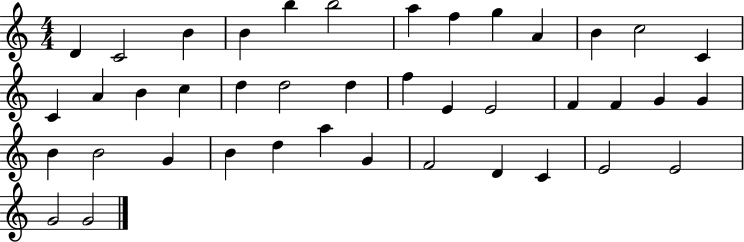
{
  \clef treble
  \numericTimeSignature
  \time 4/4
  \key c \major
  d'4 c'2 b'4 | b'4 b''4 b''2 | a''4 f''4 g''4 a'4 | b'4 c''2 c'4 | \break c'4 a'4 b'4 c''4 | d''4 d''2 d''4 | f''4 e'4 e'2 | f'4 f'4 g'4 g'4 | \break b'4 b'2 g'4 | b'4 d''4 a''4 g'4 | f'2 d'4 c'4 | e'2 e'2 | \break g'2 g'2 | \bar "|."
}